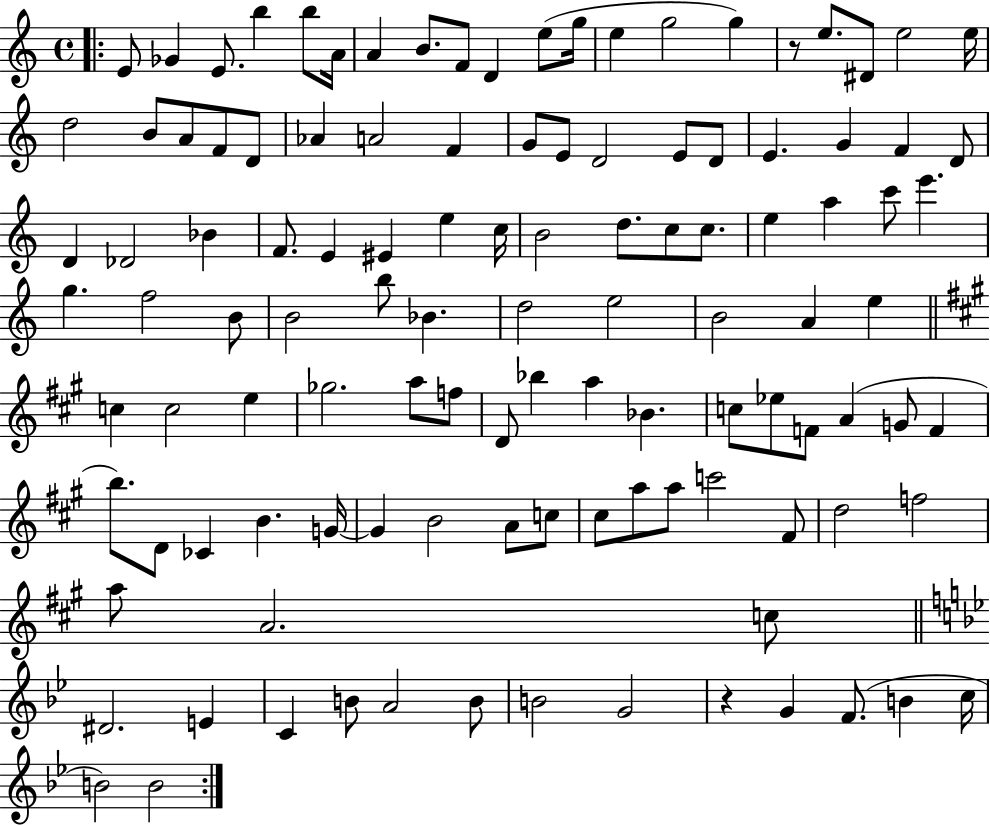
X:1
T:
M:C
L:1/8
K:C
|: E _G2 E3/2 b2 b A/2 | A2 B3/2 F D2 (e g/2 | e2 g4 g2) | z e3/2 ^D e4 e/2 |
d4 B A F D | _A2 =A4 F2 | G E D4 E D | E3 G2 F2 D |
D2 _D4 _B2 | F3/2 E2 ^E2 =e2 c/2 | B4 d3/2 c c3/2 | e2 a2 c' e'3 |
g3 f4 B | B4 b _B3 | d4 e4 | B4 A2 e2 ||
K:A
=c2 =c4 e2 | _g6 a =f | D _b2 a2 _B3 | =c _e =F (A2 =G =F2 |
b3/2) D _C2 B3 =G/2- | =G2 B4 A =c | c a a =c'4 F | d4 =f4 |
a A6 =c ||
K:Bb
^D6 =E2 | C2 =B A4 =B | =B4 G4 | z2 G2 (F3/2 =B2 c/2 |
=B4) =B4 :|